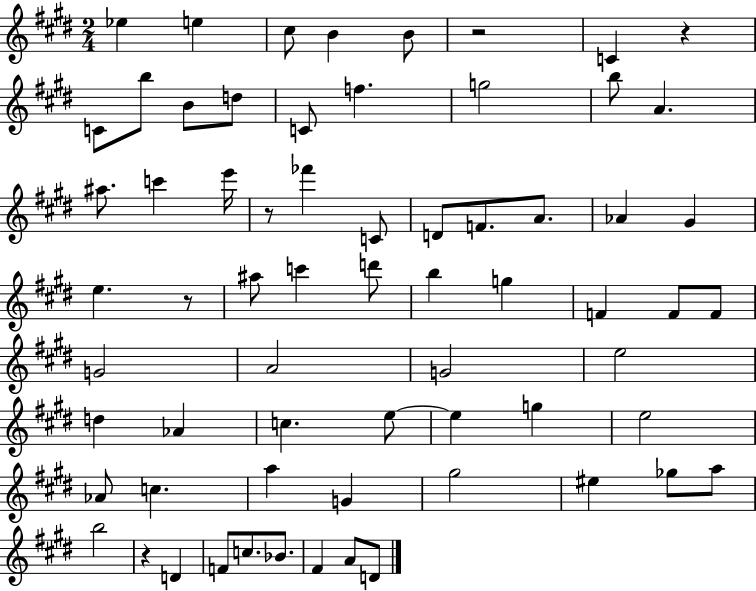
{
  \clef treble
  \numericTimeSignature
  \time 2/4
  \key e \major
  ees''4 e''4 | cis''8 b'4 b'8 | r2 | c'4 r4 | \break c'8 b''8 b'8 d''8 | c'8 f''4. | g''2 | b''8 a'4. | \break ais''8. c'''4 e'''16 | r8 fes'''4 c'8 | d'8 f'8. a'8. | aes'4 gis'4 | \break e''4. r8 | ais''8 c'''4 d'''8 | b''4 g''4 | f'4 f'8 f'8 | \break g'2 | a'2 | g'2 | e''2 | \break d''4 aes'4 | c''4. e''8~ | e''4 g''4 | e''2 | \break aes'8 c''4. | a''4 g'4 | gis''2 | eis''4 ges''8 a''8 | \break b''2 | r4 d'4 | f'8 c''8. bes'8. | fis'4 a'8 d'8 | \break \bar "|."
}